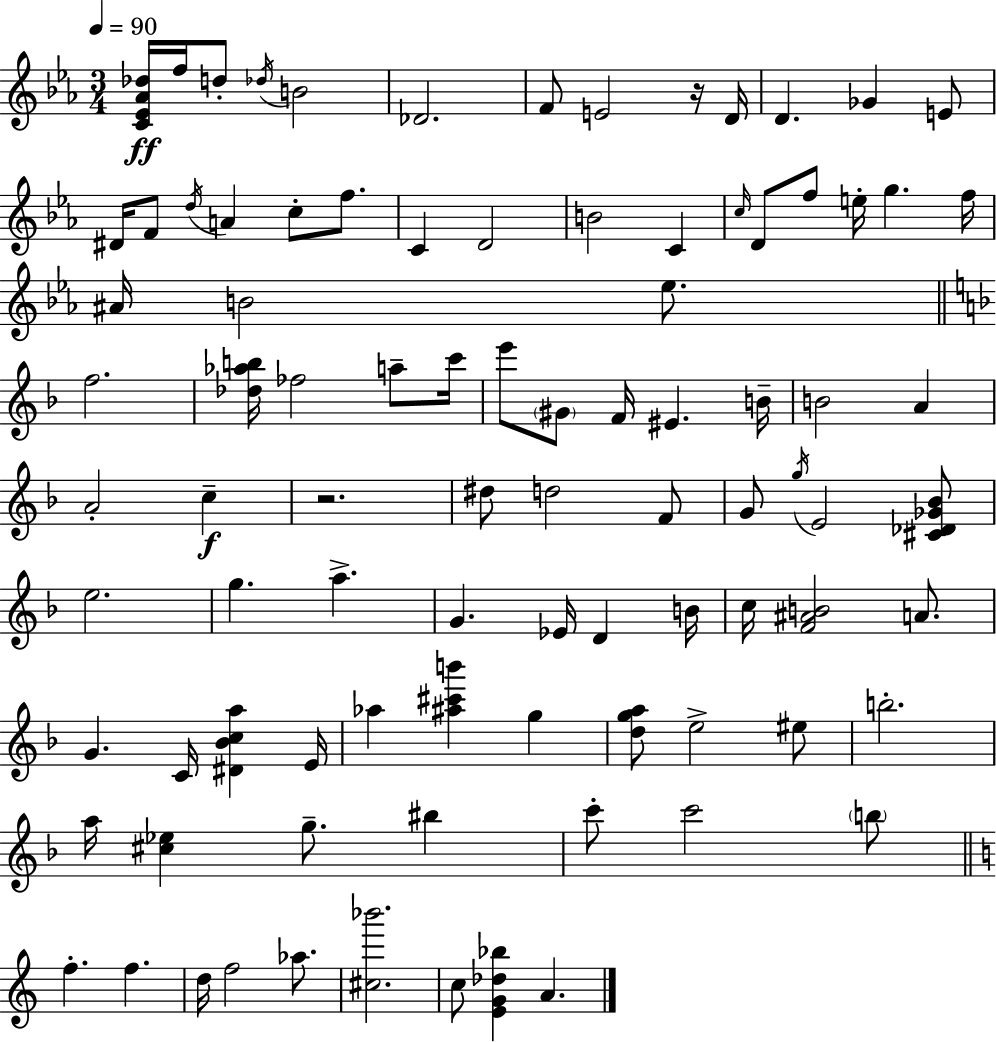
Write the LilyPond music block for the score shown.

{
  \clef treble
  \numericTimeSignature
  \time 3/4
  \key c \minor
  \tempo 4 = 90
  <c' ees' aes' des''>16\ff f''16 d''8-. \acciaccatura { des''16 } b'2 | des'2. | f'8 e'2 r16 d'16 | d'4. ges'4 e'8 | \break dis'16 f'8 \acciaccatura { d''16 } a'4 c''8-. f''8. | c'4 d'2 | b'2 c'4 | \grace { c''16 } d'8 f''8 e''16-. g''4. f''16 | \break ais'16 b'2 ees''8. | \bar "||" \break \key d \minor f''2. | <des'' aes'' b''>16 fes''2 a''8-- c'''16 | e'''8 \parenthesize gis'8 f'16 eis'4. b'16-- | b'2 a'4 | \break a'2-. c''4--\f | r2. | dis''8 d''2 f'8 | g'8 \acciaccatura { g''16 } e'2 <cis' des' ges' bes'>8 | \break e''2. | g''4. a''4.-> | g'4. ees'16 d'4 b'16 | c''16 <f' ais' b'>2 a'8. | \break g'4. c'16 <dis' bes' c'' a''>4 e'16 | aes''4 <ais'' cis''' b'''>4 g''4 | <d'' g'' a''>8 e''2-> eis''8 | b''2.-. | \break a''16 <cis'' ees''>4 g''8.-- bis''4 | c'''8-. c'''2 \parenthesize b''8 | \bar "||" \break \key c \major f''4.-. f''4. | d''16 f''2 aes''8. | <cis'' bes'''>2. | c''8 <e' g' des'' bes''>4 a'4. | \break \bar "|."
}